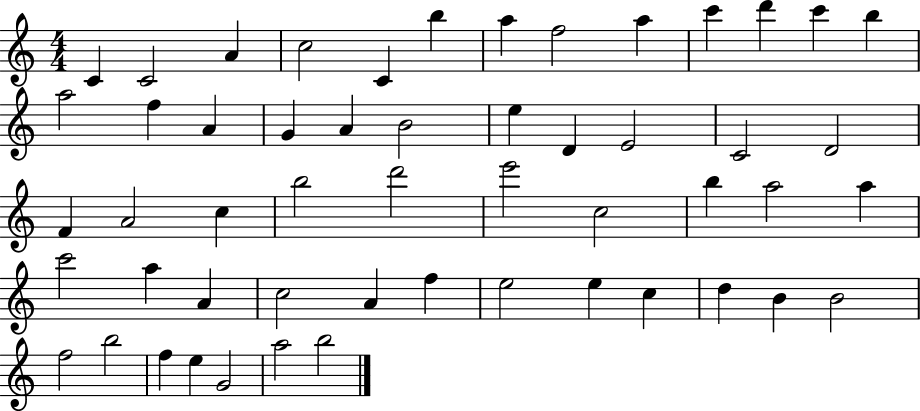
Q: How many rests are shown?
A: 0